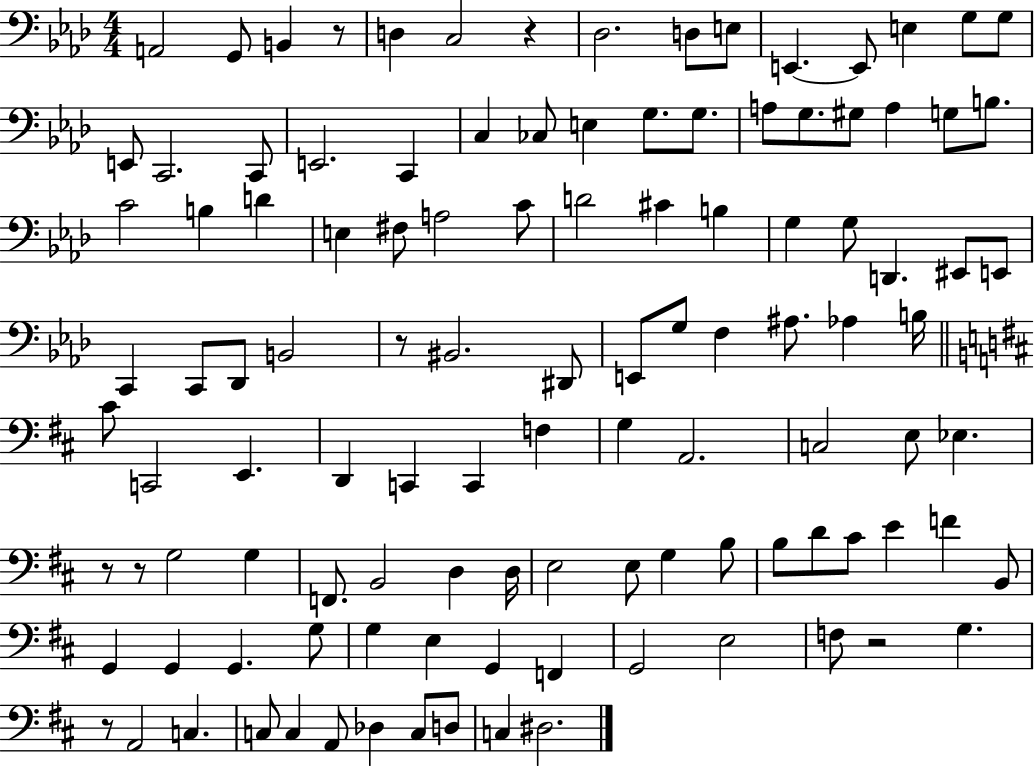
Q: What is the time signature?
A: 4/4